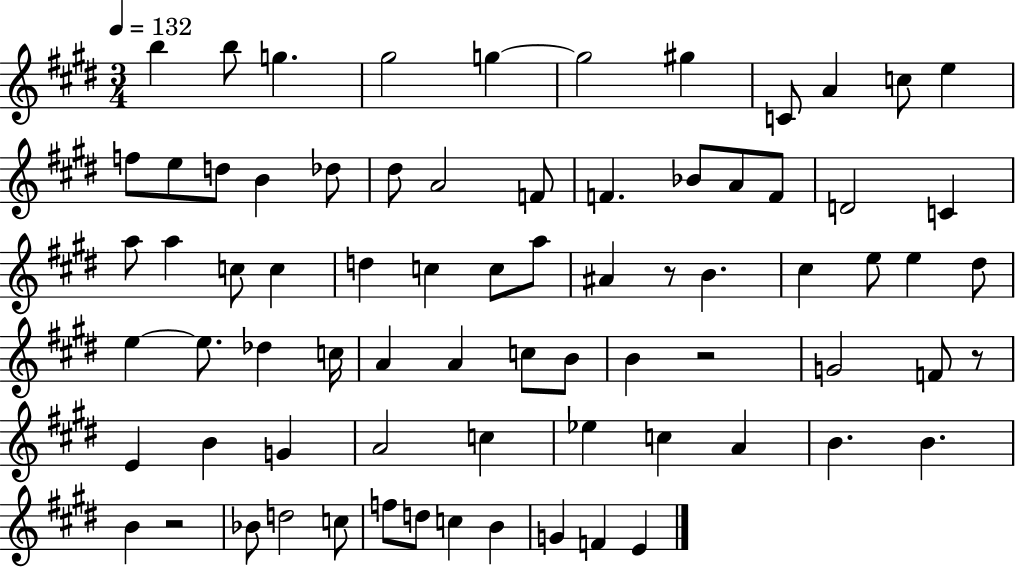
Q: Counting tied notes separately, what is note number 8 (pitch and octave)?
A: C4